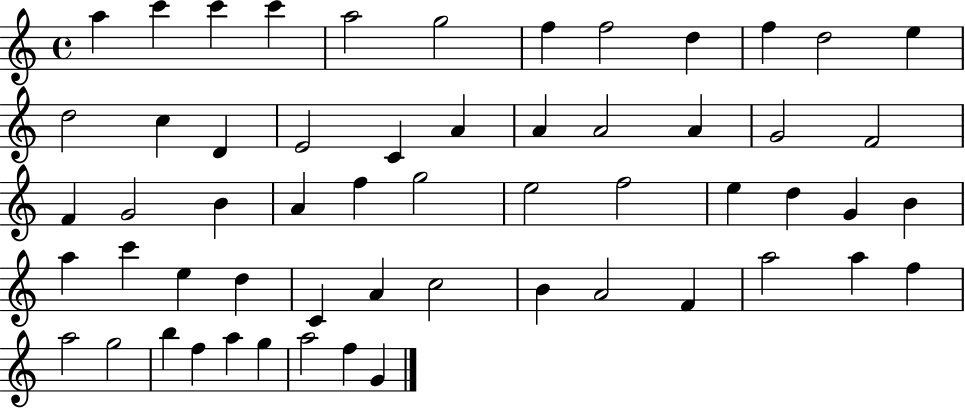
A5/q C6/q C6/q C6/q A5/h G5/h F5/q F5/h D5/q F5/q D5/h E5/q D5/h C5/q D4/q E4/h C4/q A4/q A4/q A4/h A4/q G4/h F4/h F4/q G4/h B4/q A4/q F5/q G5/h E5/h F5/h E5/q D5/q G4/q B4/q A5/q C6/q E5/q D5/q C4/q A4/q C5/h B4/q A4/h F4/q A5/h A5/q F5/q A5/h G5/h B5/q F5/q A5/q G5/q A5/h F5/q G4/q